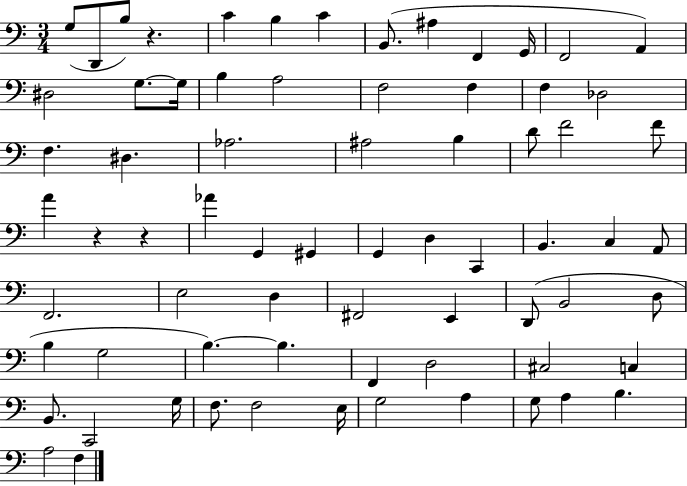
X:1
T:
M:3/4
L:1/8
K:C clef=bass
(G, D,, B,) z3 | C2 B,2 C2 | (B,,3/2 ^A,2 F,,2 G,,/2 | F,,4 A,,2) |
^D,4 G,3/2- G,/2 | B,2 A,4 | F,4 F,2 | F,2 _D,4 |
F,3 ^D,3 | _A,6 | ^A,4 B,2 | D F4 F |
A2 z2 z2 | _A2 G,,2 ^G,,2 | G,,2 D,2 C,,2 | B,,3 C,2 A,, |
F,,6 | E,4 D,2 | ^F,,4 E,,2 | (D,, B,,4 D, |
B,2 G,4 | B,3-) B,3 | F,,2 D,4 | ^C,4 =C,2 |
B,,3/2 C,,4 G,/2 | F,3/2 F,4 E,/2 | G,4 A,2 | G, A,2 B,3 |
A,4 F,2 |]